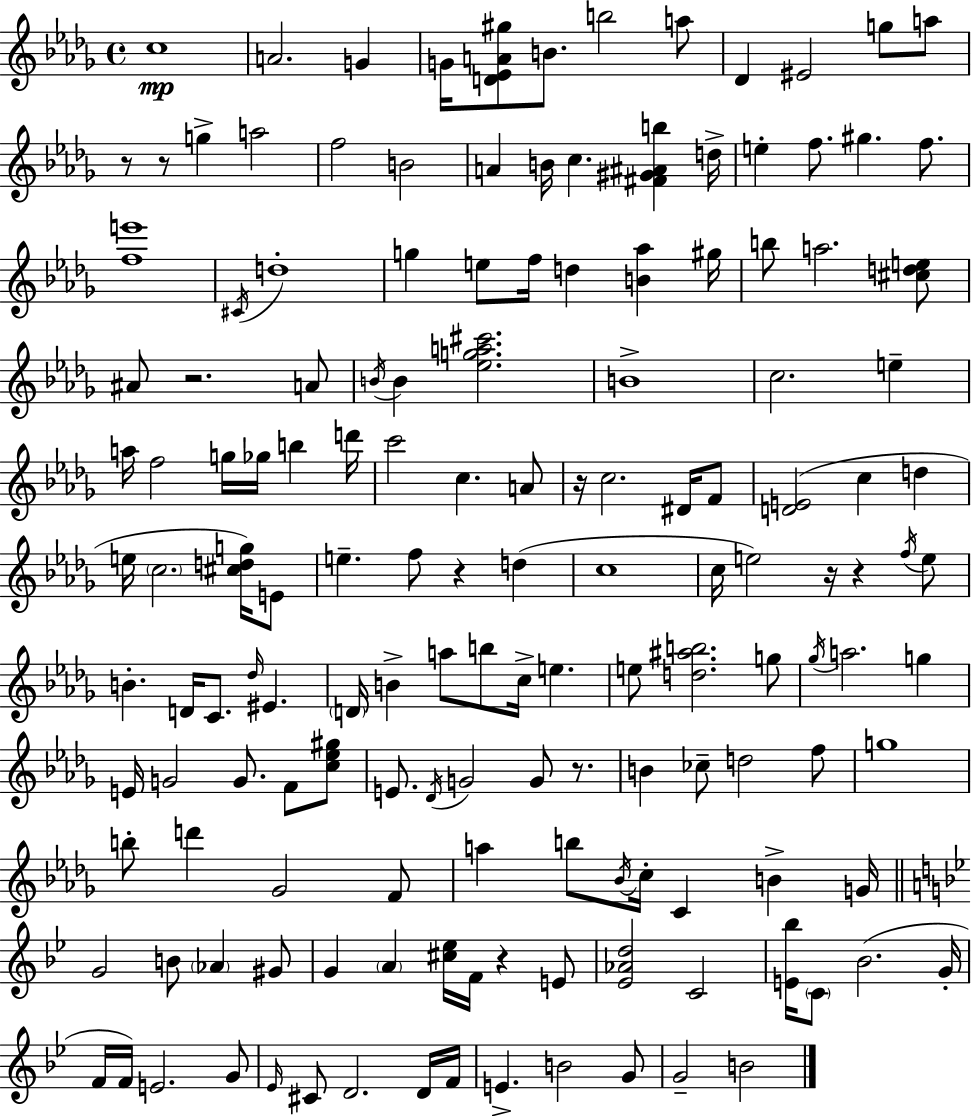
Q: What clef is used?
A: treble